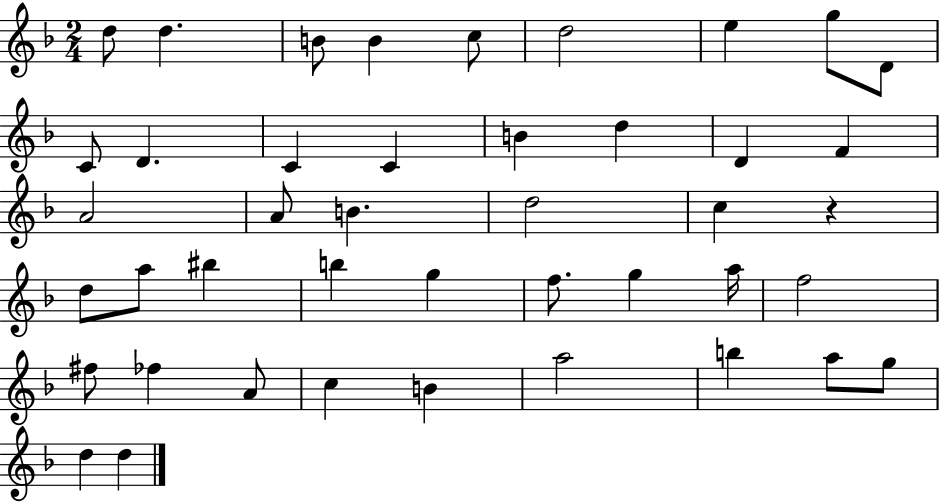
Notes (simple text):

D5/e D5/q. B4/e B4/q C5/e D5/h E5/q G5/e D4/e C4/e D4/q. C4/q C4/q B4/q D5/q D4/q F4/q A4/h A4/e B4/q. D5/h C5/q R/q D5/e A5/e B#5/q B5/q G5/q F5/e. G5/q A5/s F5/h F#5/e Fb5/q A4/e C5/q B4/q A5/h B5/q A5/e G5/e D5/q D5/q